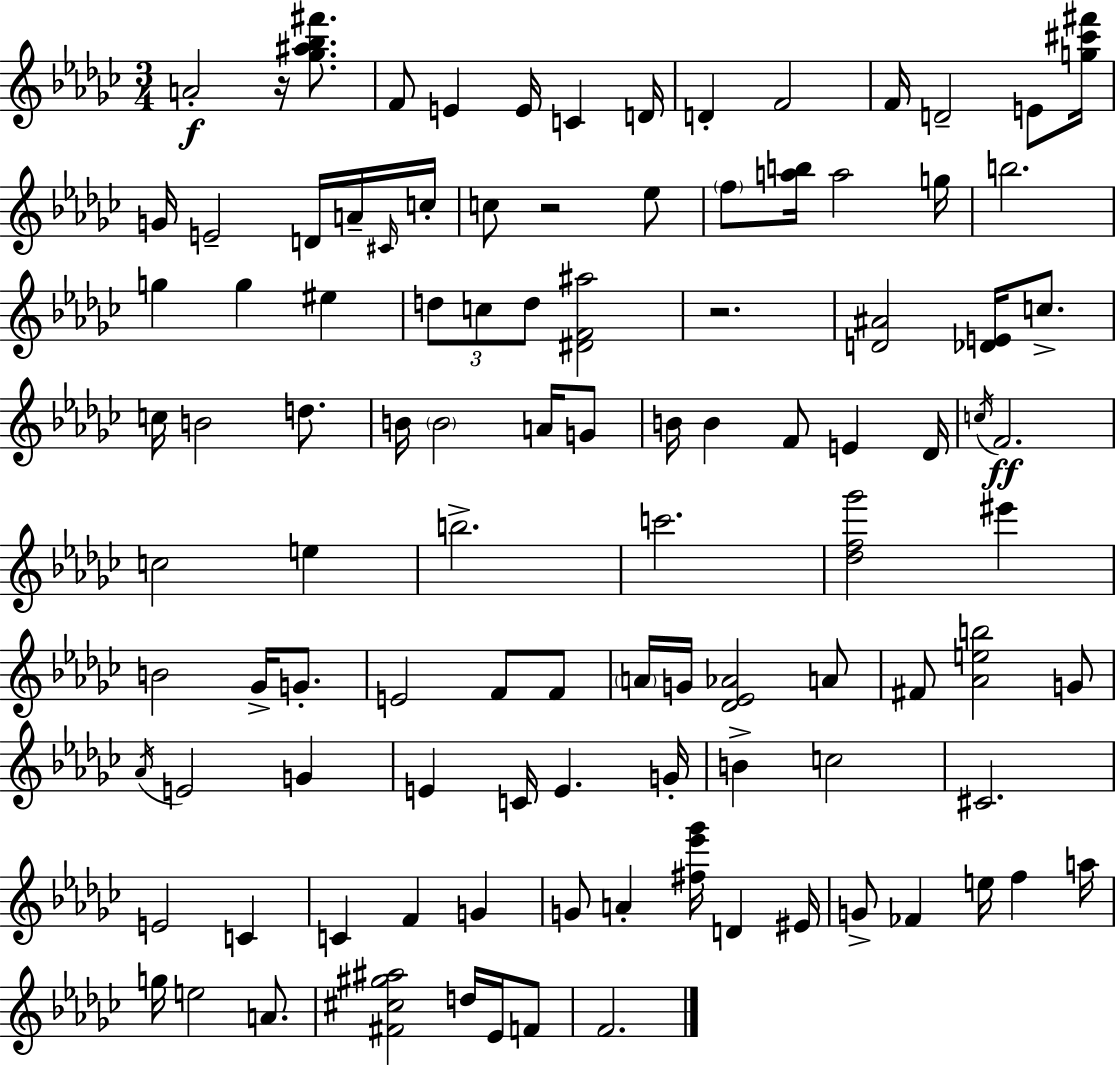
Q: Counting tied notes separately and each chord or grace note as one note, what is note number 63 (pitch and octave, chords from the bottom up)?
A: A4